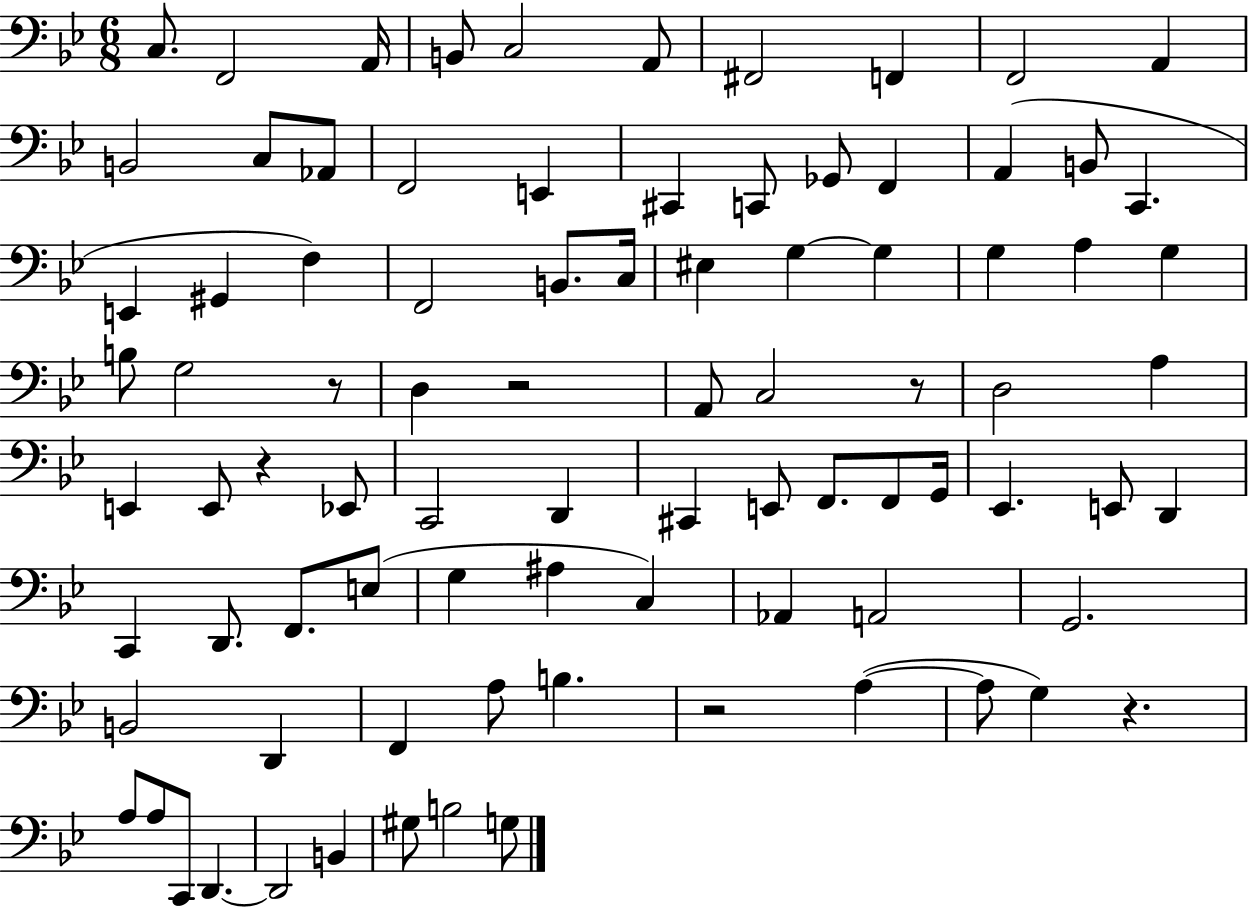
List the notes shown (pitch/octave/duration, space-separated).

C3/e. F2/h A2/s B2/e C3/h A2/e F#2/h F2/q F2/h A2/q B2/h C3/e Ab2/e F2/h E2/q C#2/q C2/e Gb2/e F2/q A2/q B2/e C2/q. E2/q G#2/q F3/q F2/h B2/e. C3/s E#3/q G3/q G3/q G3/q A3/q G3/q B3/e G3/h R/e D3/q R/h A2/e C3/h R/e D3/h A3/q E2/q E2/e R/q Eb2/e C2/h D2/q C#2/q E2/e F2/e. F2/e G2/s Eb2/q. E2/e D2/q C2/q D2/e. F2/e. E3/e G3/q A#3/q C3/q Ab2/q A2/h G2/h. B2/h D2/q F2/q A3/e B3/q. R/h A3/q A3/e G3/q R/q. A3/e A3/e C2/e D2/q. D2/h B2/q G#3/e B3/h G3/e